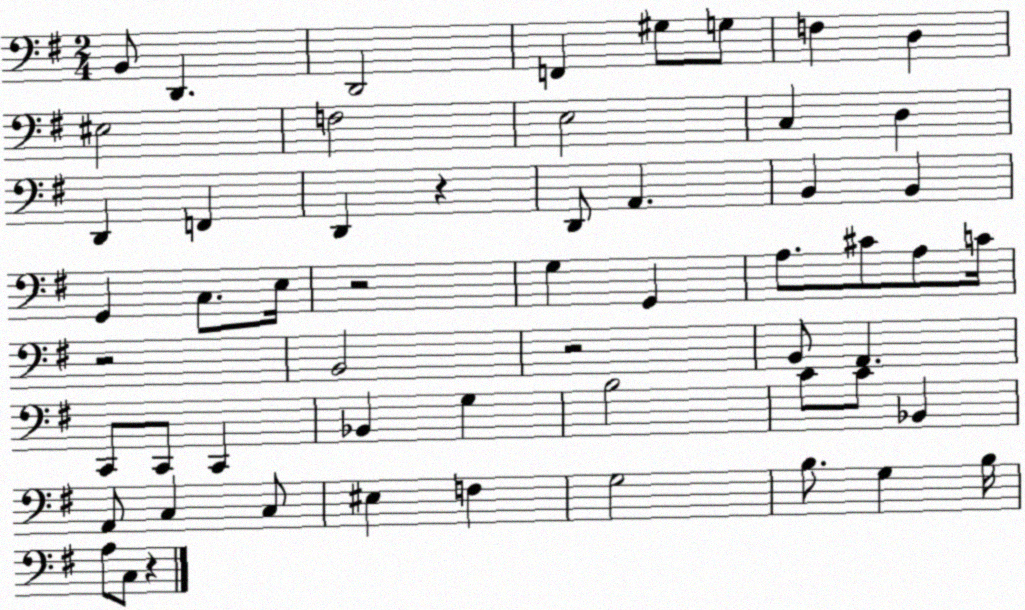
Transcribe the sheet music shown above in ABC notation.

X:1
T:
M:2/4
L:1/8
K:G clef=bass
B,, D,,3 | D,,4 | =F,,2 ^G, =G, | =F,2 D,2 |
^E,4 | =F,4 | E,4 | C,2 D,2 |
D,,2 =F,,2 | D,,2 z2 | D,, A,,3 | B,,2 B,,2 |
G,,2 C,3/2 E,/2 | z4 | G,2 G,,2 | A,3/2 ^C A, =C/2 |
z4 | B,,4 | z4 | B,, A,,3 |
C,, C,, C,,2 | _B,,2 G,2 | B,4 | C C _B,,2 |
A,, C,2 C, | ^E,2 =F,2 | G,4 | B,3/2 G,2 B,/2 |
A, C, z2 |]